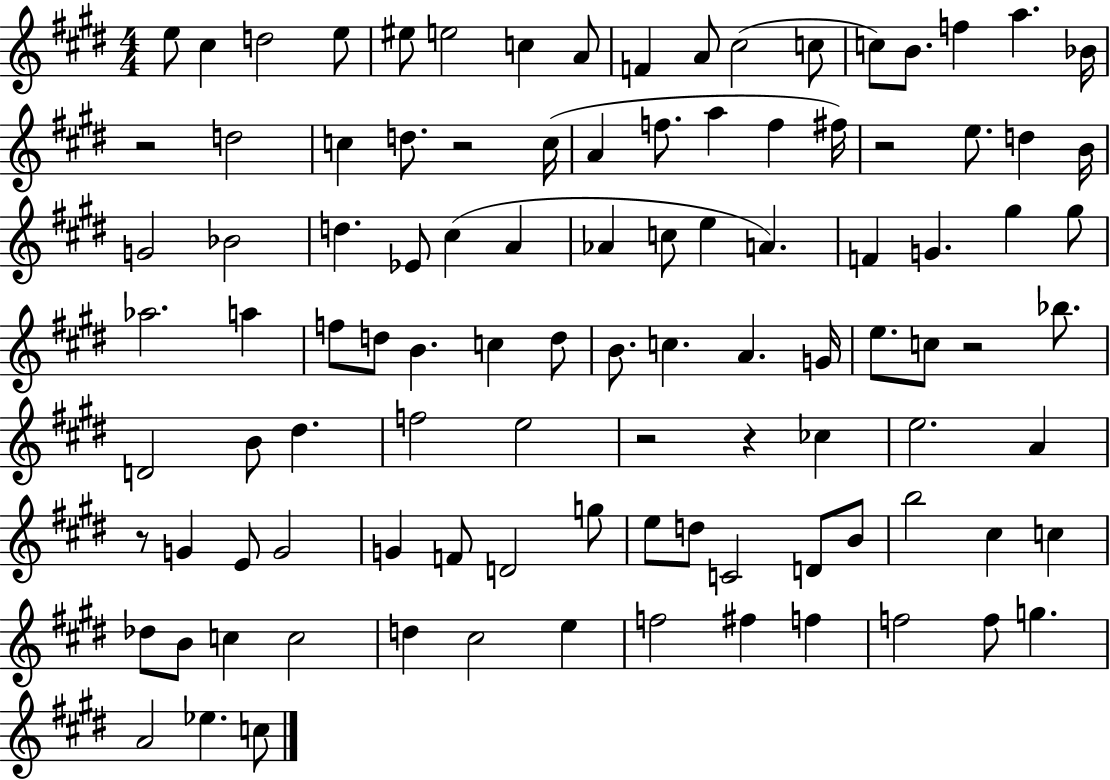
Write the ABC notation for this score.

X:1
T:
M:4/4
L:1/8
K:E
e c2 =d4 e | ^e =e4 =c2 A | =F2 A (c4 =c | =c) B3/2 =f2 a3 _B/2 |
z4 =d4 | =c2 =d3/2 z4 (=c/2 | A2 =f3/2 a2 =f2 ^f/2) | z4 e3/2 =d2 B/2 |
=G4 _B4 | =d3 _E (c2 A2 | _A2 =c e2 =A3) | =F2 =G3 ^g2 ^g |
_a6 =a2 | =f =d B3 =c2 =d | B3/2 =c3 A3 =G/2 | e3/2 =c z4 _b3/2 |
=D4 B ^d3 | =f4 e4 | z4 z2 _c2 | e6 A2 |
z =G2 E =G4 | =G2 =F =D4 =g | e =d =C4 =D B | b4 c2 =c2 |
_d B =c2 =c4 | =d2 c4 e2 | =f4 ^f2 =f2 | =f4 =f =g3 |
A4 _e3 =c |]